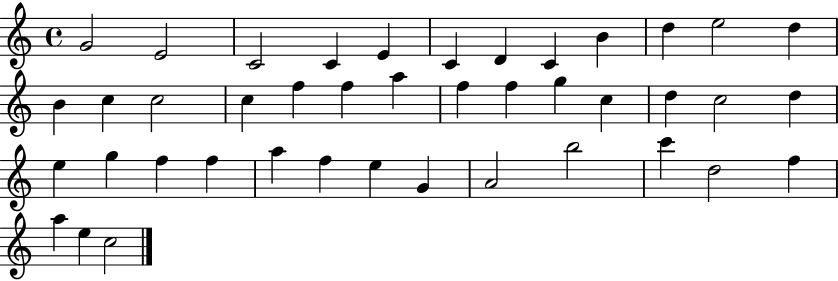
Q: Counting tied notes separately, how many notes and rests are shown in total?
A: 42